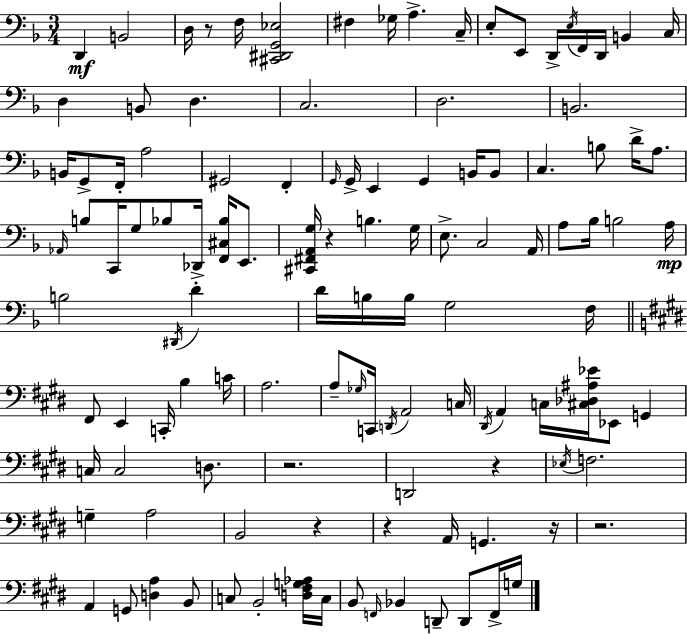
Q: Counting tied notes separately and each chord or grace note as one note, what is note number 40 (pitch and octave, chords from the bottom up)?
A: Ab2